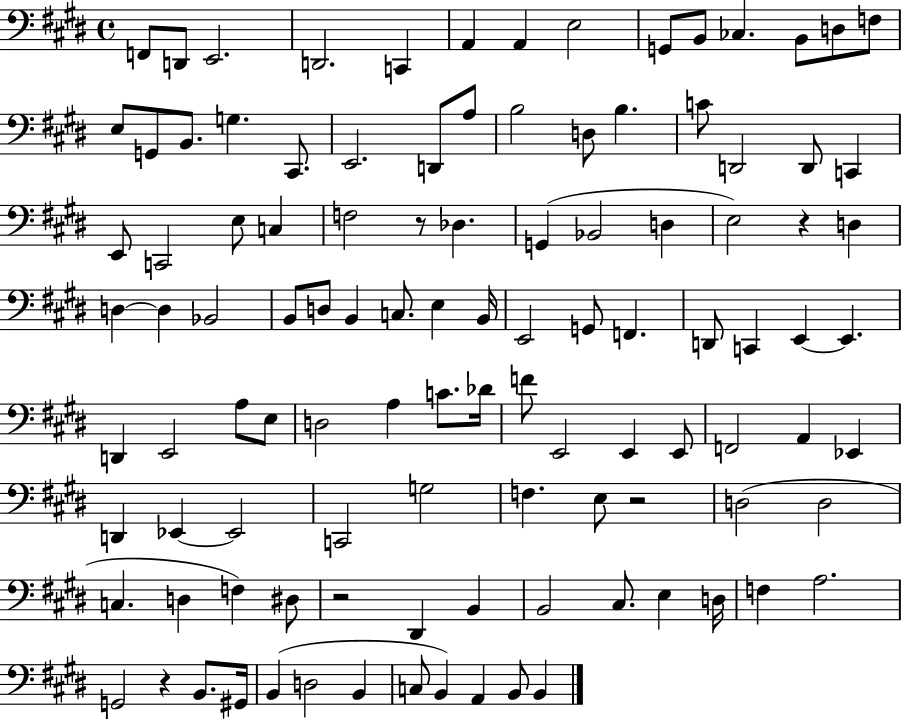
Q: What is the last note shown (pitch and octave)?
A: B2